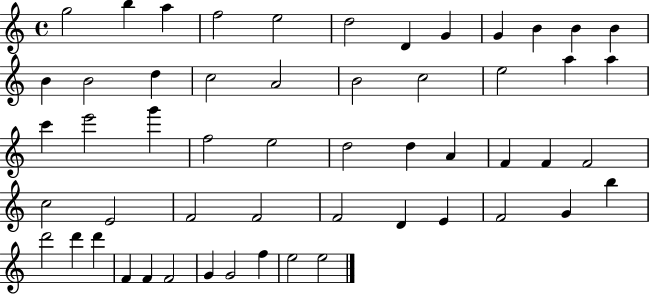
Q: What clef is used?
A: treble